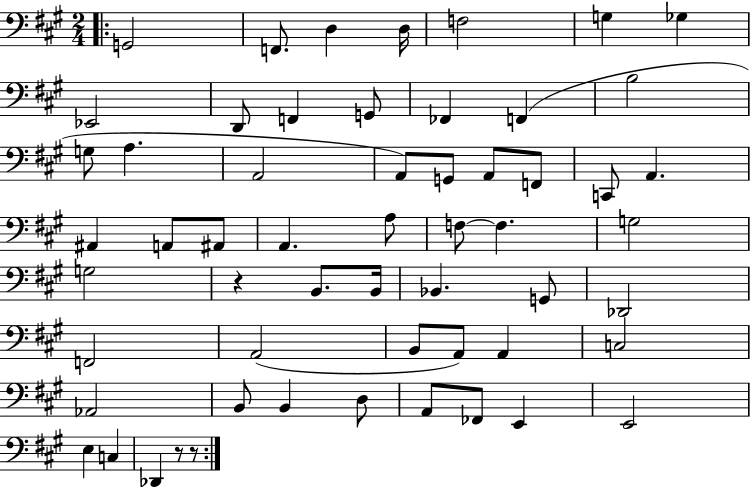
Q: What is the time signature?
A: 2/4